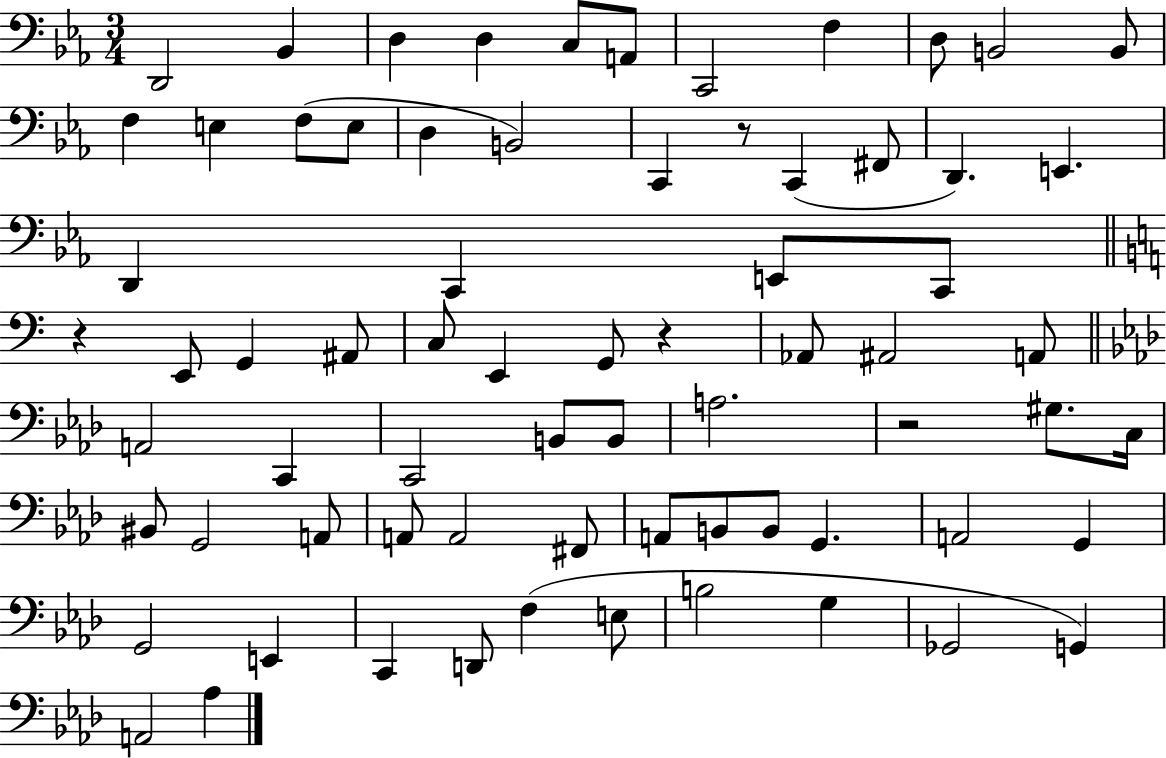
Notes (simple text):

D2/h Bb2/q D3/q D3/q C3/e A2/e C2/h F3/q D3/e B2/h B2/e F3/q E3/q F3/e E3/e D3/q B2/h C2/q R/e C2/q F#2/e D2/q. E2/q. D2/q C2/q E2/e C2/e R/q E2/e G2/q A#2/e C3/e E2/q G2/e R/q Ab2/e A#2/h A2/e A2/h C2/q C2/h B2/e B2/e A3/h. R/h G#3/e. C3/s B#2/e G2/h A2/e A2/e A2/h F#2/e A2/e B2/e B2/e G2/q. A2/h G2/q G2/h E2/q C2/q D2/e F3/q E3/e B3/h G3/q Gb2/h G2/q A2/h Ab3/q